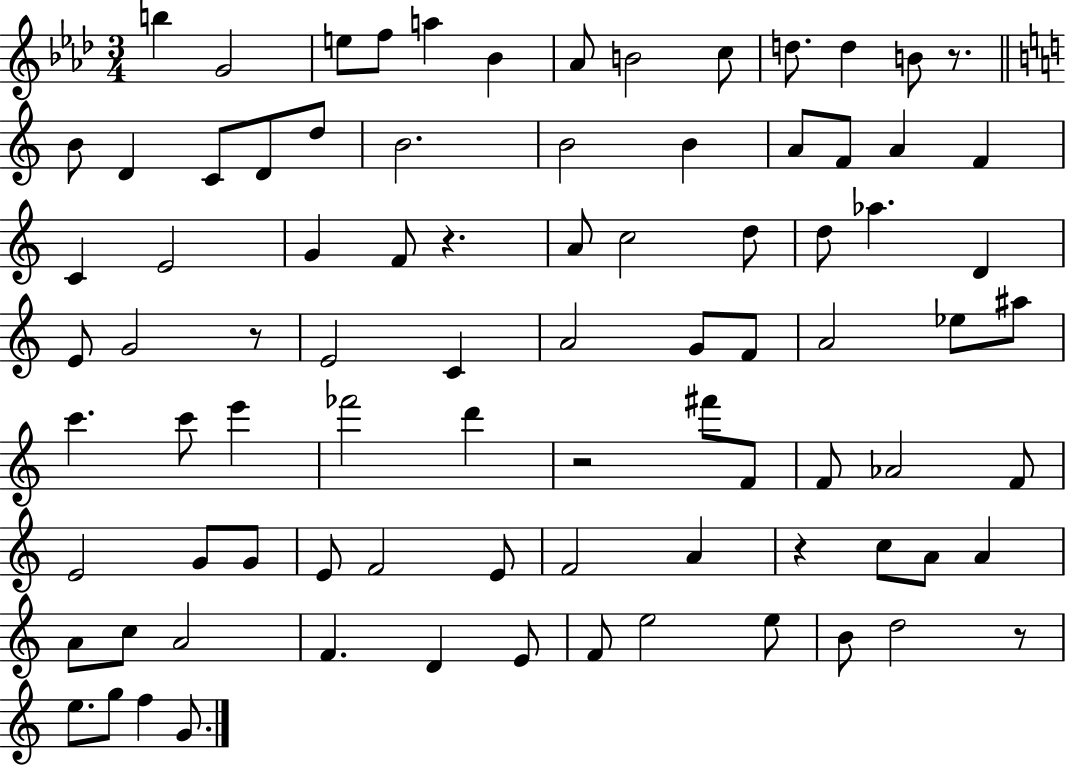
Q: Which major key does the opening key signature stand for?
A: Ab major